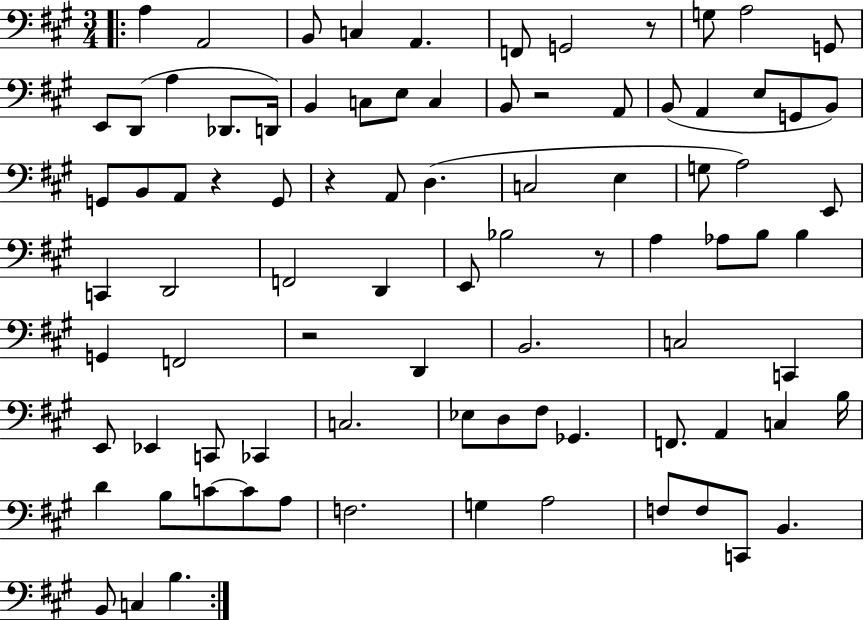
A3/q A2/h B2/e C3/q A2/q. F2/e G2/h R/e G3/e A3/h G2/e E2/e D2/e A3/q Db2/e. D2/s B2/q C3/e E3/e C3/q B2/e R/h A2/e B2/e A2/q E3/e G2/e B2/e G2/e B2/e A2/e R/q G2/e R/q A2/e D3/q. C3/h E3/q G3/e A3/h E2/e C2/q D2/h F2/h D2/q E2/e Bb3/h R/e A3/q Ab3/e B3/e B3/q G2/q F2/h R/h D2/q B2/h. C3/h C2/q E2/e Eb2/q C2/e Cb2/q C3/h. Eb3/e D3/e F#3/e Gb2/q. F2/e. A2/q C3/q B3/s D4/q B3/e C4/e C4/e A3/e F3/h. G3/q A3/h F3/e F3/e C2/e B2/q. B2/e C3/q B3/q.